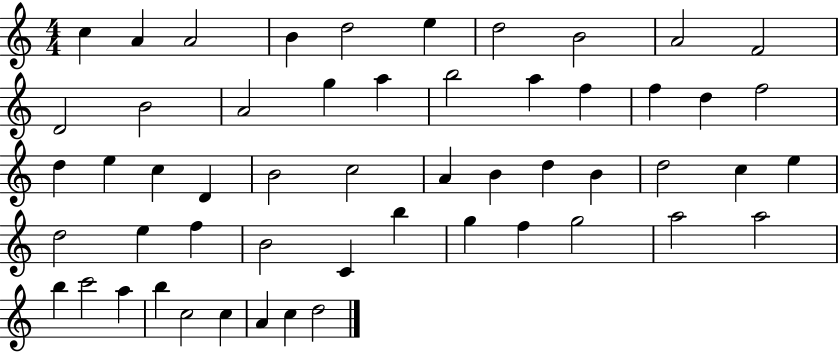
C5/q A4/q A4/h B4/q D5/h E5/q D5/h B4/h A4/h F4/h D4/h B4/h A4/h G5/q A5/q B5/h A5/q F5/q F5/q D5/q F5/h D5/q E5/q C5/q D4/q B4/h C5/h A4/q B4/q D5/q B4/q D5/h C5/q E5/q D5/h E5/q F5/q B4/h C4/q B5/q G5/q F5/q G5/h A5/h A5/h B5/q C6/h A5/q B5/q C5/h C5/q A4/q C5/q D5/h